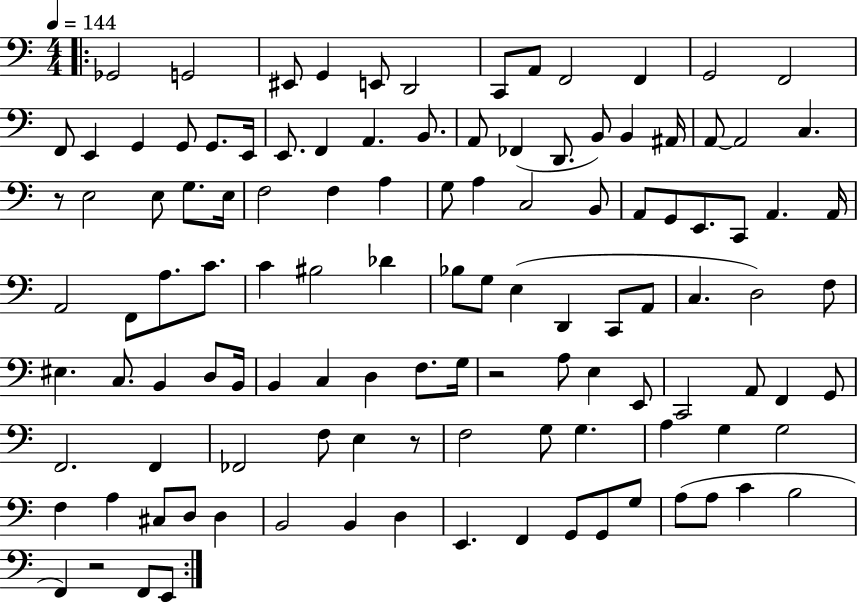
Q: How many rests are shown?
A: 4